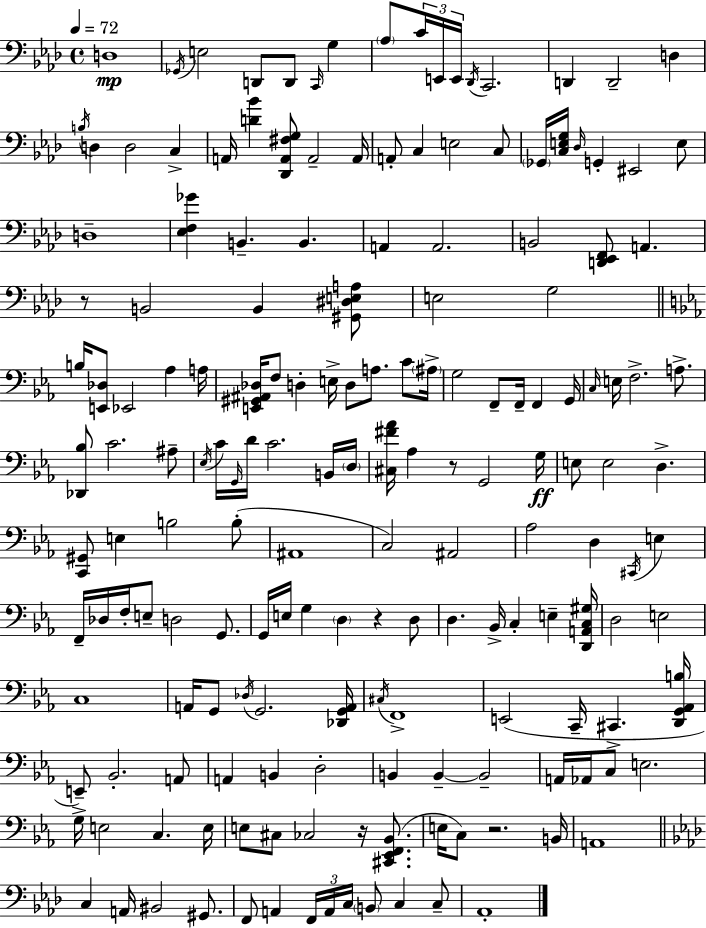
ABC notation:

X:1
T:
M:C
L:1/8
Q:1/4=72
K:Ab clef=bass
!mp!=D,8 | {/_G,,/2} =E,4 =D,, =D,, {C,,/2} =G,2 | A, (3C/2 =E,,/2 =E,,/2 {/D,,/2} C,,6 | =D,,2 !tenuto!=D,,4 =D,2 |
{/=B,/2} =D,2 =D,4 !accent!C,2 | =A,,/2 [=DB]2 [_D,,=A,,^F,G,] !tenuto!=A,,4 =A,,/2 | .=A,, C,2 =E,4 C, | _G,,/2 [C,=E,=G,]/2 {D,/2} .=G,,2 ^E,,4 =E, |
!tenuto!=D,8 | [E,F,_G]2 !tenuto!=B,,3 =B,,3 | =A,,2 =A,,6 | =B,,4 [=D,,E,,F,,] =A,,3 |
z =B,,4 =B,,2 [^G,,^D,=E,=A,] | =E,4 G,4 ||
K:Cm clef=bass
=B,/2 [=E,,_D,] _E,,4 A,2 =A,/2 | [=E,,^G,,^A,,_D,]/2 F, .=D,2 !accent!=E,/2 =D, =A,3/2 C !accent!^A,/2 | G,4 !tenuto!F,, !tenuto!F,,/2 F,,2 G,,/2 | {C,/2} =E,/2 !accent!F,6 !accent!=A,3/2 |
[_D,,B,] C6 !tenuto!^A, | {/E,/2} C/2 {G,,/2} D/2 C6 =B,,/2 D,/2 | [^C,^FA]/2 A,2 z G,,4 !ff!G,/2 | =E, =E,4 !accent!D,3 |
[C,,^G,,] =E,2 =B,4 (.=B, | ^A,,8 | C,4) ^A,,4 | A,4 D,2 {/^C,,/2} =E,2 |
!tenuto!F,,/2 _D,/2 .F,/2 !tenuto!=E, =D,4 G,,3/2 | G,,/2 =E,/2 G,2 D,2 z2 D, | D,3 !accent!B,,/2 .C,2 !tenuto!=E,2 [D,,=A,,C,^G,]/2 | D,4 =E,4 |
C,8 | =A,,/2 G,, {/_D,/2} G,,6 [_D,,G,,=A,,]/2 | {/^C,/2} !accent!F,,8 | (=E,,4 !tenuto!C,,/2 !accent!^C,,3 [D,,G,,A,,=B,]/2 |
!tenuto!=E,,) .B,,6 =A,, | =A,,2 =B,,2 .D,4 | =B,,2 !tenuto!=B,,2- !tenuto!=B,,4 | =A,,/2 _A,,/2 C, =E,6 |
!accent!G,/2 =E,4 C,3 =E,/2 | =E, ^C, _C,4 z/2 ([^C,,_E,,F,,B,,]3/2 | =E,/2 C,) z6 =B,,/2 | =A,,8 ||
K:Ab clef=bass
C,2 =A,,/2 ^B,,4 ^G,,3/2 | F,, =A,,2 (3F,,/2 =A,,/2 C,/2 =B,, C,2 !tenuto!C, | .A,,8 |]